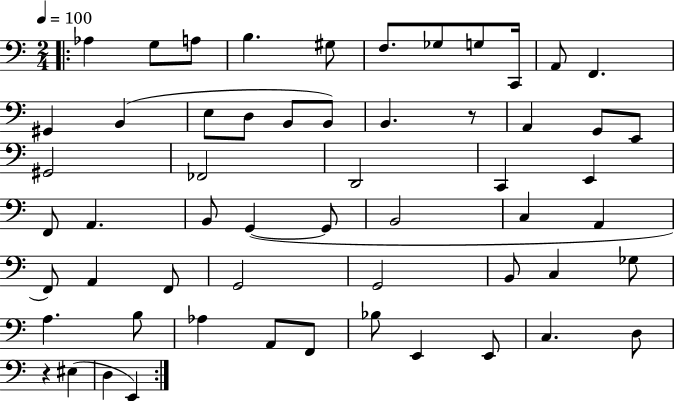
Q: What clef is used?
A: bass